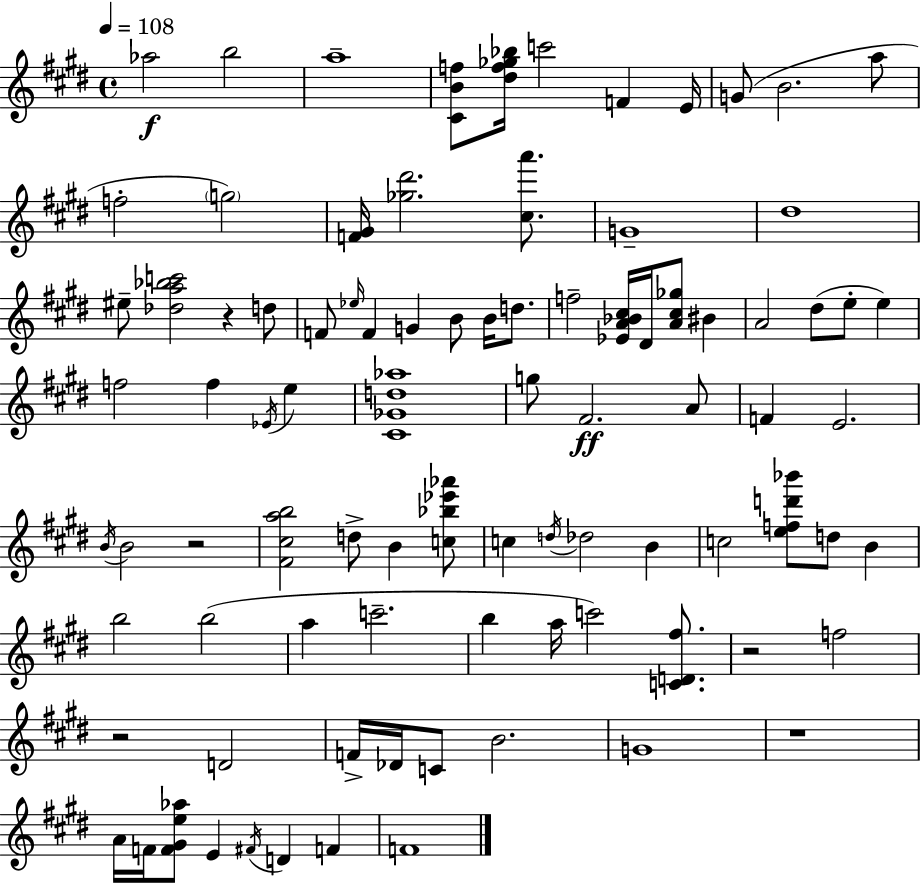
{
  \clef treble
  \time 4/4
  \defaultTimeSignature
  \key e \major
  \tempo 4 = 108
  aes''2\f b''2 | a''1-- | <cis' b' f''>8 <dis'' f'' ges'' bes''>16 c'''2 f'4 e'16 | g'8( b'2. a''8 | \break f''2-. \parenthesize g''2) | <f' gis'>16 <ges'' dis'''>2. <cis'' a'''>8. | g'1-- | dis''1 | \break eis''8-- <des'' a'' bes'' c'''>2 r4 d''8 | f'8 \grace { ees''16 } f'4 g'4 b'8 b'16 d''8. | f''2-- <ees' a' bes' cis''>16 dis'16 <a' cis'' ges''>8 bis'4 | a'2 dis''8( e''8-. e''4) | \break f''2 f''4 \acciaccatura { ees'16 } e''4 | <cis' ges' d'' aes''>1 | g''8 fis'2.\ff a'8 | f'4 e'2. | \break \acciaccatura { b'16 } b'2 r2 | <fis' cis'' a'' b''>2 d''8-> b'4 <c'' bes'' ees''' aes'''>8 | c''4 \acciaccatura { d''16 } des''2 b'4 | c''2 <e'' f'' d''' bes'''>8 d''8 b'4 | \break b''2 b''2( | a''4 c'''2.-- | b''4 a''16 c'''2) <c' d' fis''>8. | r2 f''2 | \break r2 d'2 | f'16-> des'16 c'8 b'2. | g'1 | r1 | \break a'16 f'16 <f' gis' e'' aes''>8 e'4 \acciaccatura { fis'16 } d'4 f'4 | f'1 | \bar "|."
}